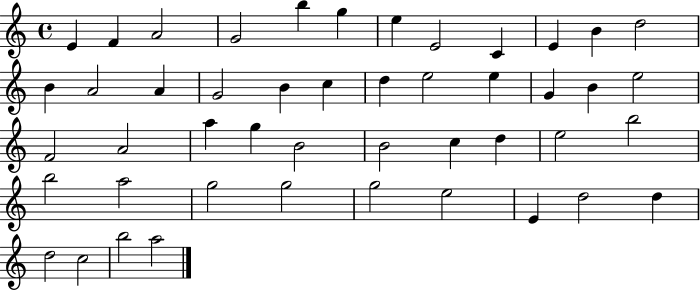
E4/q F4/q A4/h G4/h B5/q G5/q E5/q E4/h C4/q E4/q B4/q D5/h B4/q A4/h A4/q G4/h B4/q C5/q D5/q E5/h E5/q G4/q B4/q E5/h F4/h A4/h A5/q G5/q B4/h B4/h C5/q D5/q E5/h B5/h B5/h A5/h G5/h G5/h G5/h E5/h E4/q D5/h D5/q D5/h C5/h B5/h A5/h